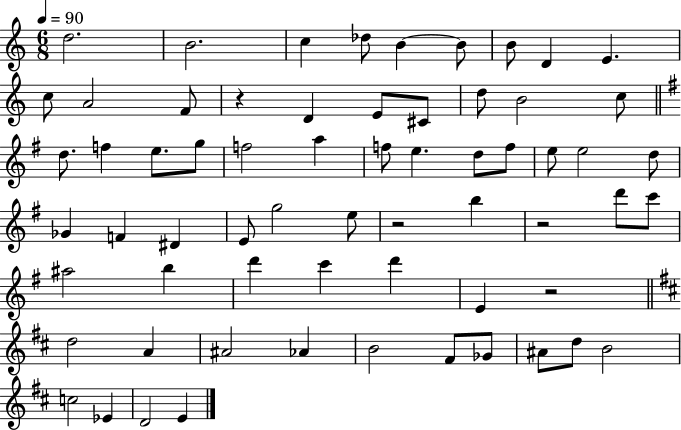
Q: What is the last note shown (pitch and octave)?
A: E4